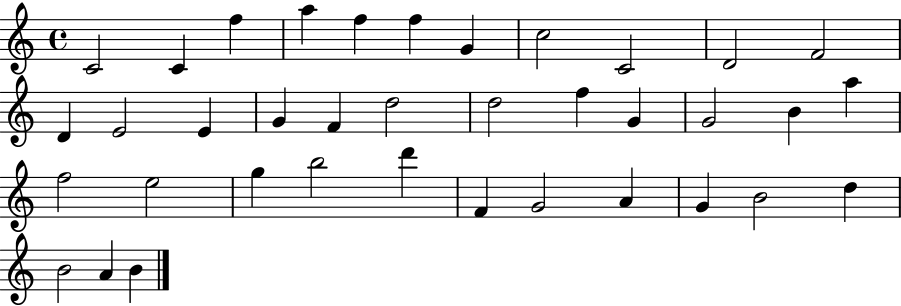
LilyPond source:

{
  \clef treble
  \time 4/4
  \defaultTimeSignature
  \key c \major
  c'2 c'4 f''4 | a''4 f''4 f''4 g'4 | c''2 c'2 | d'2 f'2 | \break d'4 e'2 e'4 | g'4 f'4 d''2 | d''2 f''4 g'4 | g'2 b'4 a''4 | \break f''2 e''2 | g''4 b''2 d'''4 | f'4 g'2 a'4 | g'4 b'2 d''4 | \break b'2 a'4 b'4 | \bar "|."
}